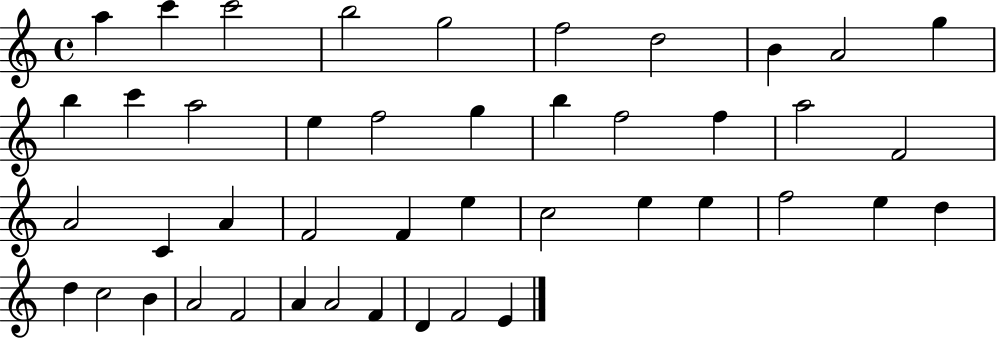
X:1
T:
M:C
L:1/8
K:C
a2 c'2 c'4 | b4 g4 | f4 d4 | B2 A4 g2 |
b2 c'2 a4 | e2 f4 g2 | b2 f4 f2 | a4 F4 |
A4 C2 A2 | F4 F2 e2 | c4 e2 e2 | f4 e2 d2 |
d2 c4 B2 | A4 F4 | A2 A4 F2 | D2 F4 E2 |]